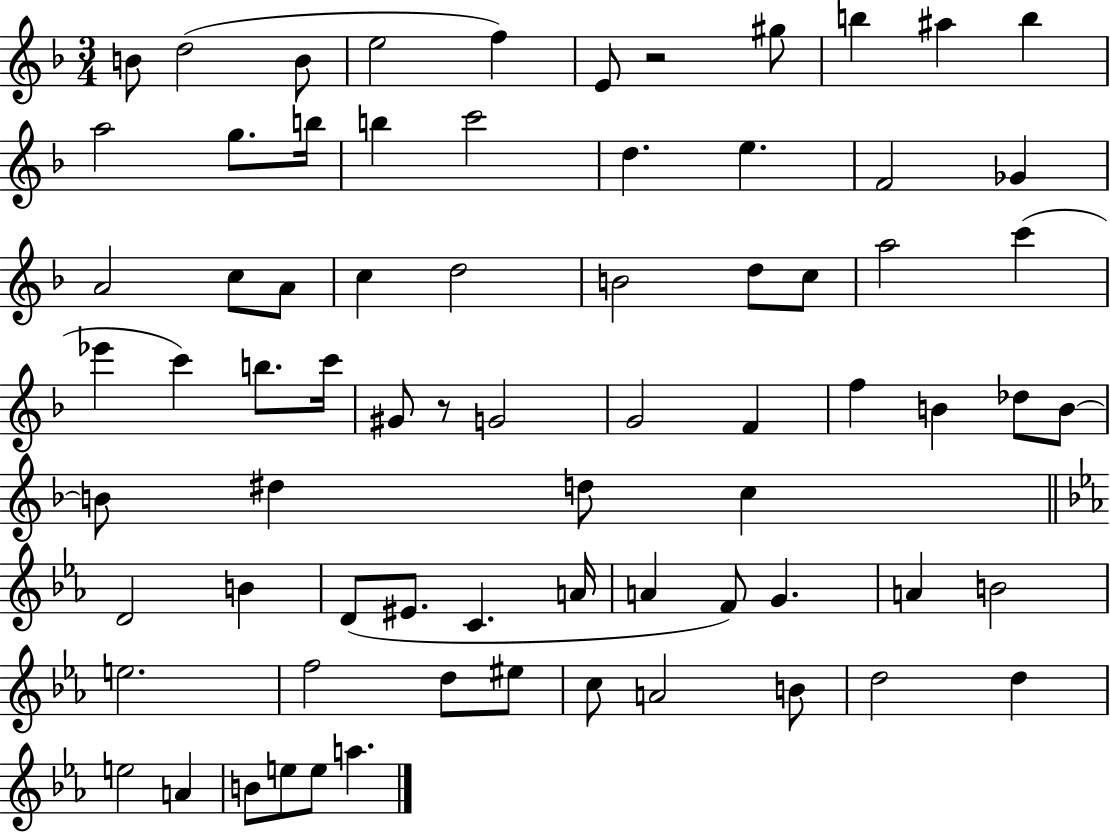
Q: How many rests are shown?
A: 2